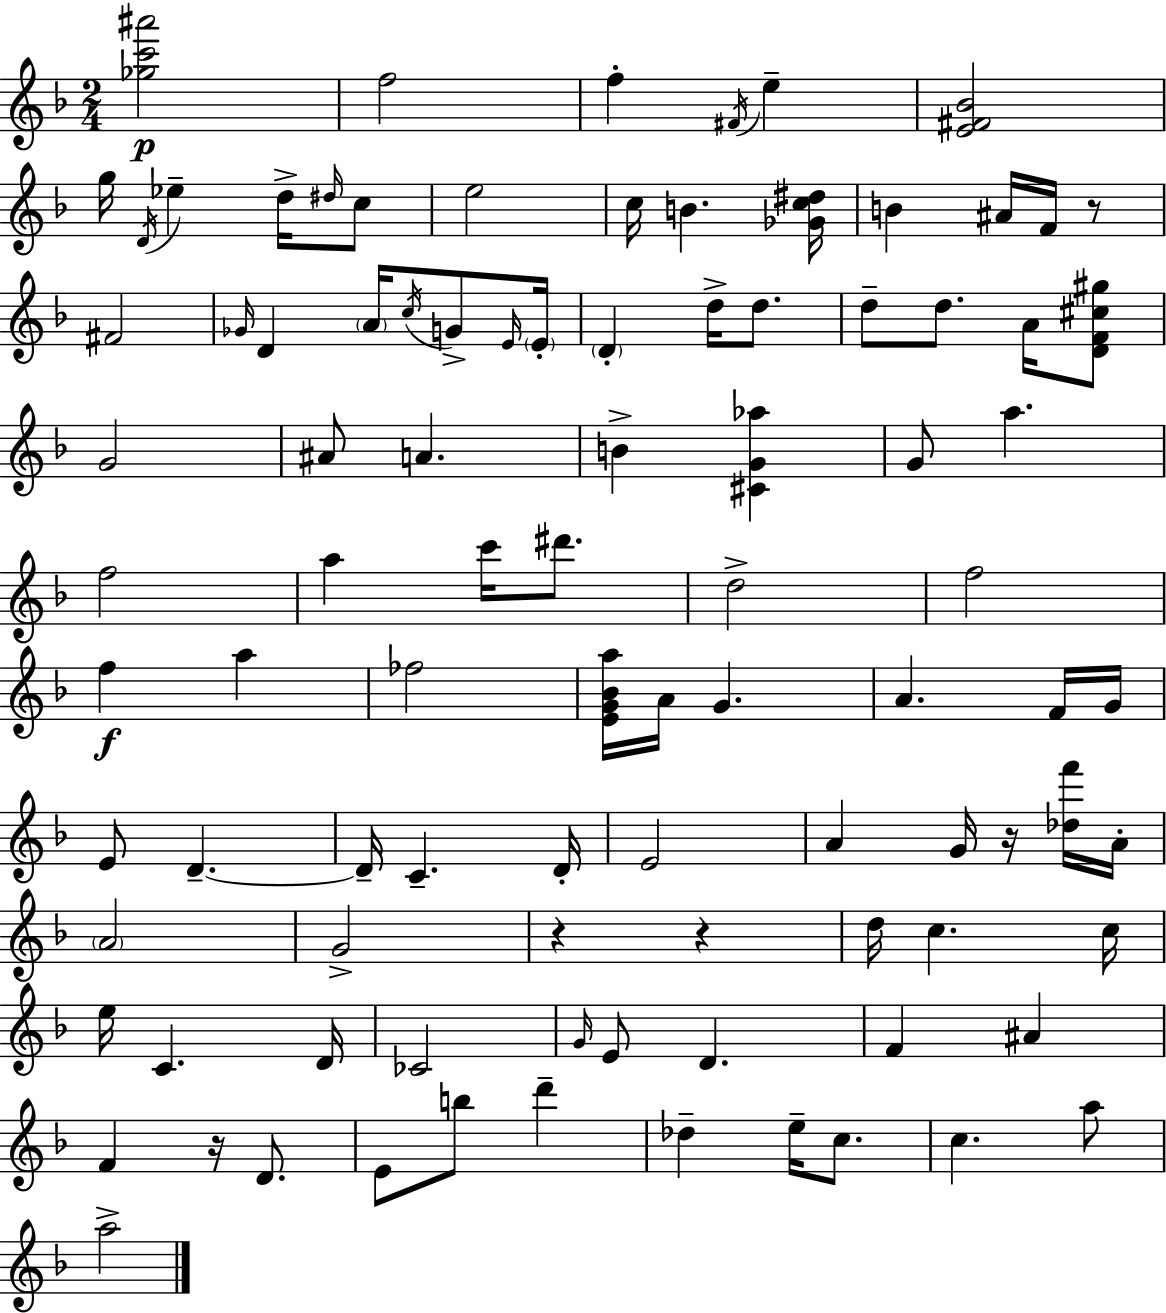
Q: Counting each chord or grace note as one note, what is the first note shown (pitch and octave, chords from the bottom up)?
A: [Gb5,C6,A#6]